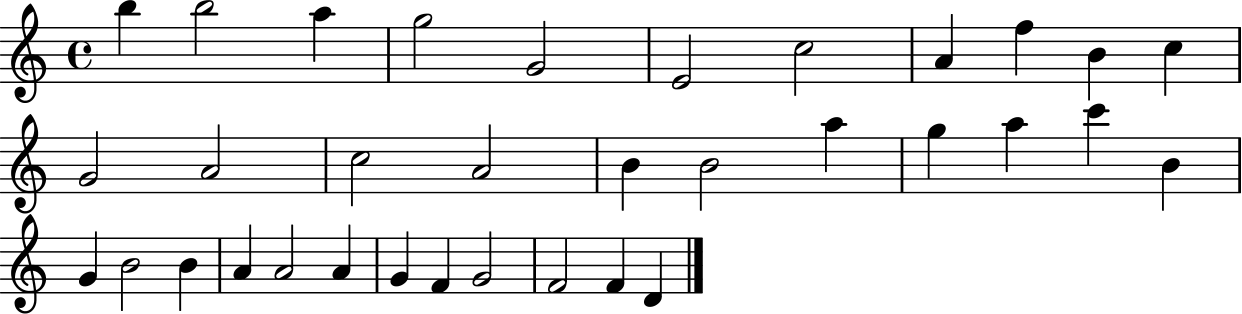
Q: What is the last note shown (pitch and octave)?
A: D4